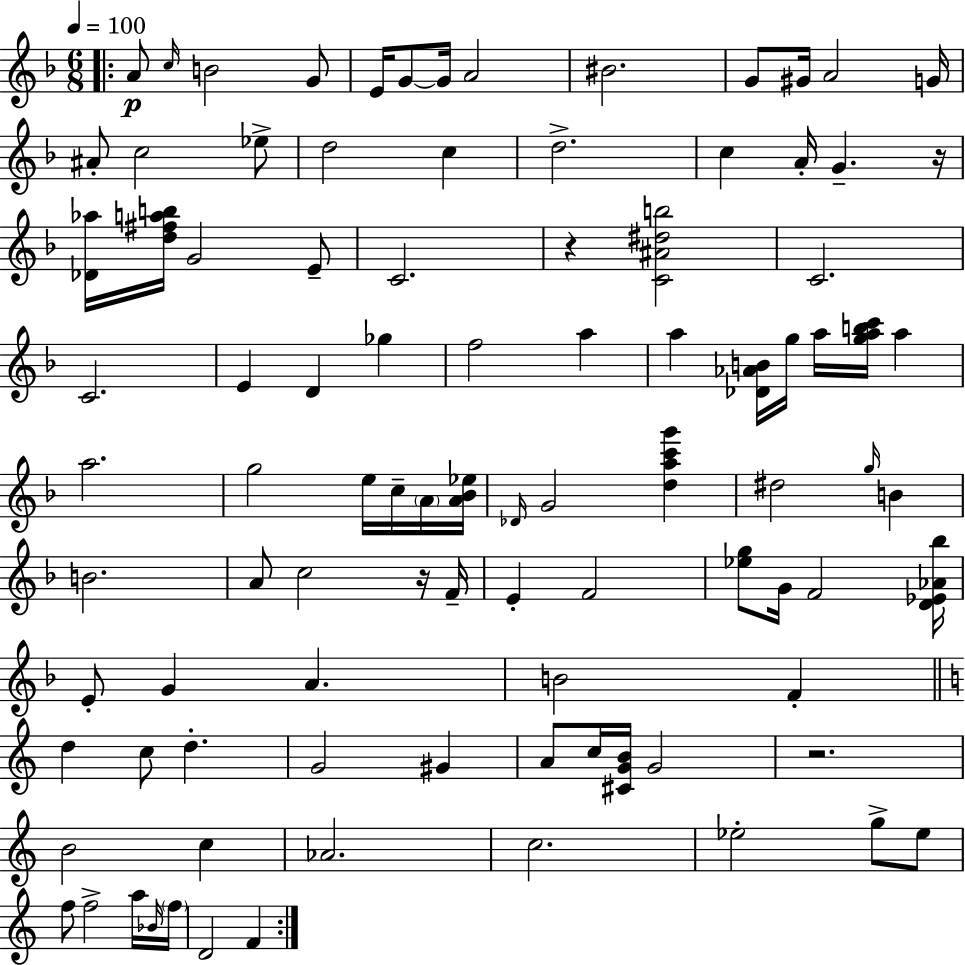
A4/e {C5/s} B4/h G4/e E4/s G4/e G4/s A4/h B#4/h. G4/e G#4/s A4/h G4/s A#4/e C5/h Eb5/e D5/h C5/q D5/h. C5/q A4/s G4/q. R/s [Db4,Ab5]/s [D5,F#5,A5,B5]/s G4/h E4/e C4/h. R/q [C4,A#4,D#5,B5]/h C4/h. C4/h. E4/q D4/q Gb5/q F5/h A5/q A5/q [Db4,Ab4,B4]/s G5/s A5/s [G5,A5,B5,C6]/s A5/q A5/h. G5/h E5/s C5/s A4/s [A4,Bb4,Eb5]/s {Db4/s} G4/h [D5,A5,C6,G6]/q D#5/h {G5/s} B4/q B4/h. A4/e C5/h R/s F4/s E4/q F4/h [Eb5,G5]/e G4/s F4/h [D4,Eb4,Ab4,Bb5]/s E4/e G4/q A4/q. B4/h F4/q D5/q C5/e D5/q. G4/h G#4/q A4/e C5/s [C#4,G4,B4]/s G4/h R/h. B4/h C5/q Ab4/h. C5/h. Eb5/h G5/e Eb5/e F5/e F5/h A5/s {Bb4/s} F5/s D4/h F4/q